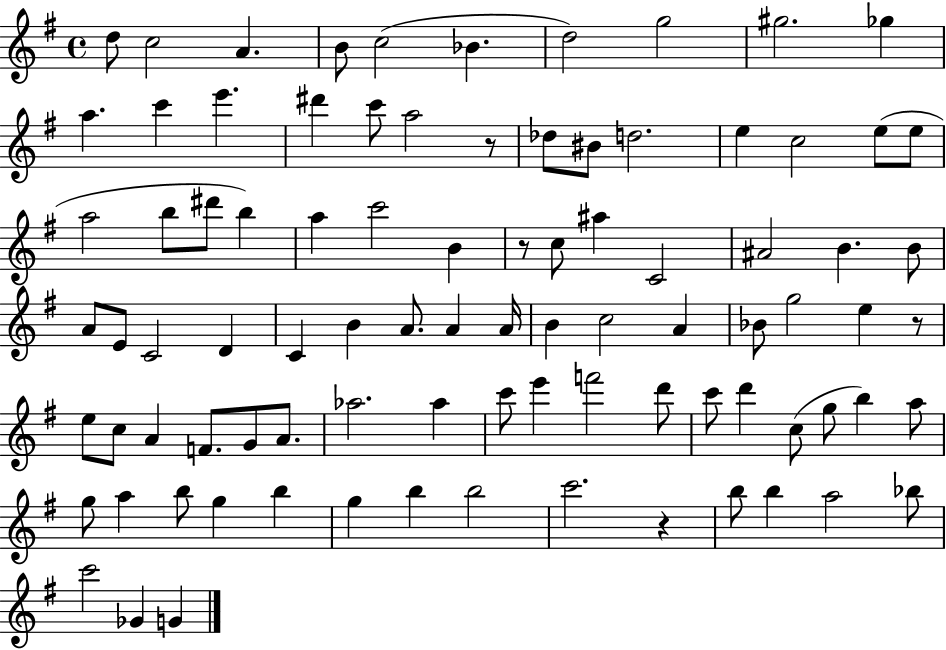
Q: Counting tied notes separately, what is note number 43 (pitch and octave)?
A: A4